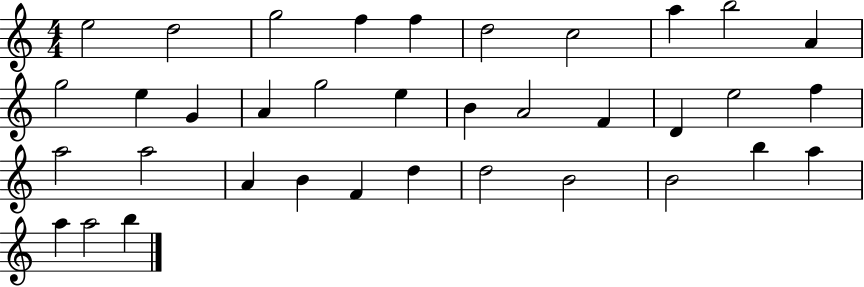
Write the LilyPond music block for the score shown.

{
  \clef treble
  \numericTimeSignature
  \time 4/4
  \key c \major
  e''2 d''2 | g''2 f''4 f''4 | d''2 c''2 | a''4 b''2 a'4 | \break g''2 e''4 g'4 | a'4 g''2 e''4 | b'4 a'2 f'4 | d'4 e''2 f''4 | \break a''2 a''2 | a'4 b'4 f'4 d''4 | d''2 b'2 | b'2 b''4 a''4 | \break a''4 a''2 b''4 | \bar "|."
}